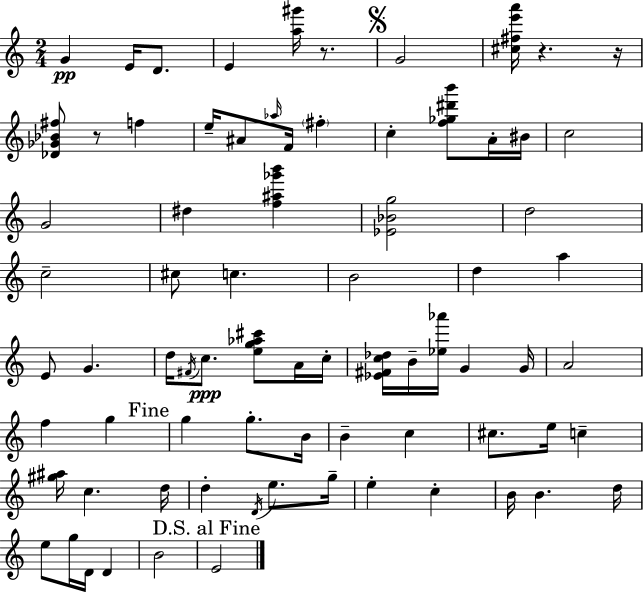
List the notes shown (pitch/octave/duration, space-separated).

G4/q E4/s D4/e. E4/q [A5,G#6]/s R/e. G4/h [C#5,F#5,E6,A6]/s R/q. R/s [Db4,Gb4,Bb4,F#5]/e R/e F5/q E5/s A#4/e {Ab5/s} F4/s F#5/q C5/q [F5,Gb5,D#6,B6]/e A4/s B#4/s C5/h G4/h D#5/q [F5,A#5,Gb6,B6]/q [Eb4,Bb4,G5]/h D5/h C5/h C#5/e C5/q. B4/h D5/q A5/q E4/e G4/q. D5/s {F#4/s} C5/e. [E5,G5,Ab5,C#6]/e A4/s C5/s [Eb4,F#4,C5,Db5]/s B4/s [Eb5,Ab6]/s G4/q G4/s A4/h F5/q G5/q G5/q G5/e. B4/s B4/q C5/q C#5/e. E5/s C5/q [G#5,A#5]/s C5/q. D5/s D5/q {D4/s} E5/e. G5/s E5/q C5/q B4/s B4/q. D5/s E5/e G5/s D4/s D4/q B4/h E4/h